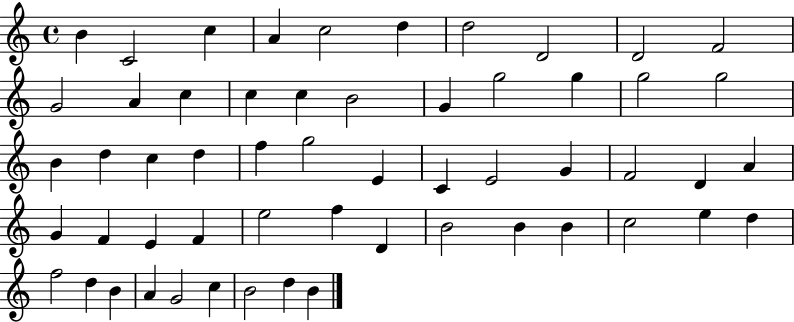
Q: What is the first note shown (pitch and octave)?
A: B4